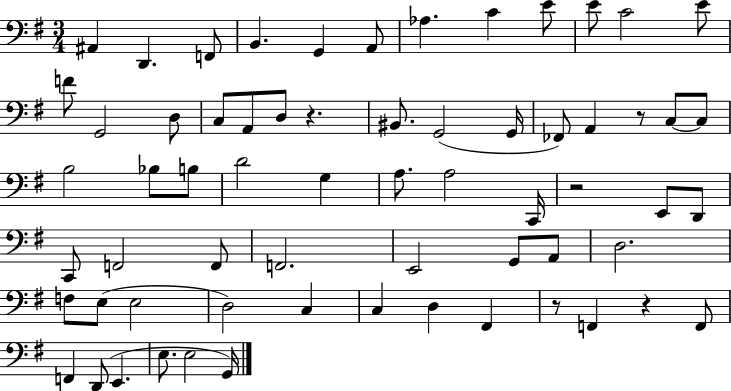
{
  \clef bass
  \numericTimeSignature
  \time 3/4
  \key g \major
  ais,4 d,4. f,8 | b,4. g,4 a,8 | aes4. c'4 e'8 | e'8 c'2 e'8 | \break f'8 g,2 d8 | c8 a,8 d8 r4. | bis,8. g,2( g,16 | fes,8) a,4 r8 c8~ c8 | \break b2 bes8 b8 | d'2 g4 | a8. a2 c,16 | r2 e,8 d,8 | \break c,8 f,2 f,8 | f,2. | e,2 g,8 a,8 | d2. | \break f8 e8( e2 | d2) c4 | c4 d4 fis,4 | r8 f,4 r4 f,8 | \break f,4 d,8( e,4. | e8. e2 g,16) | \bar "|."
}